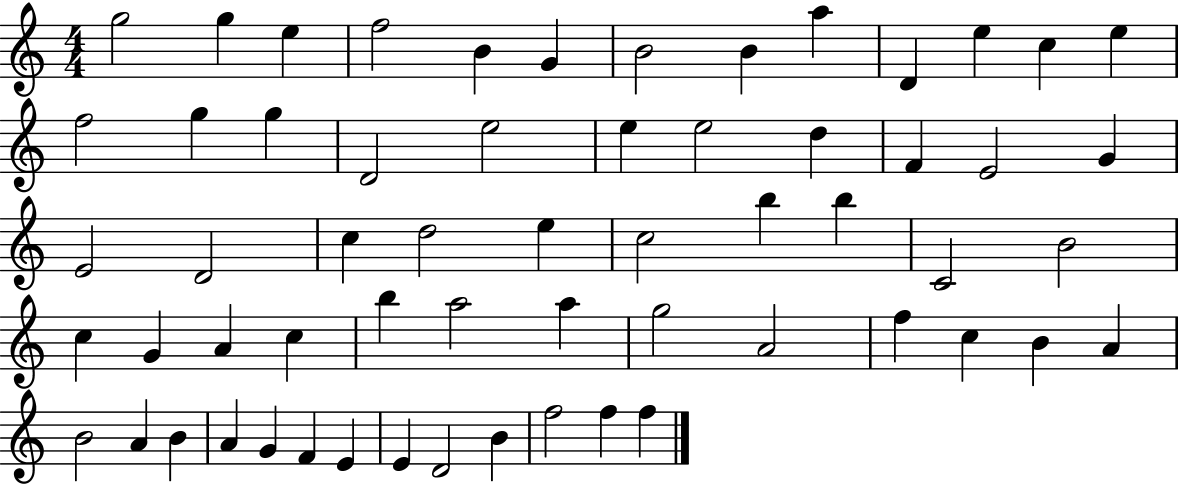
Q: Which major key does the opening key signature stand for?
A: C major